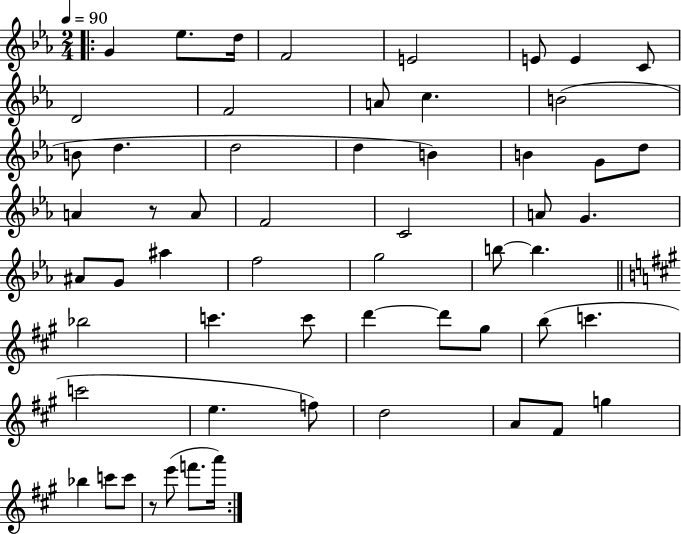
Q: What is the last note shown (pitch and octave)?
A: A6